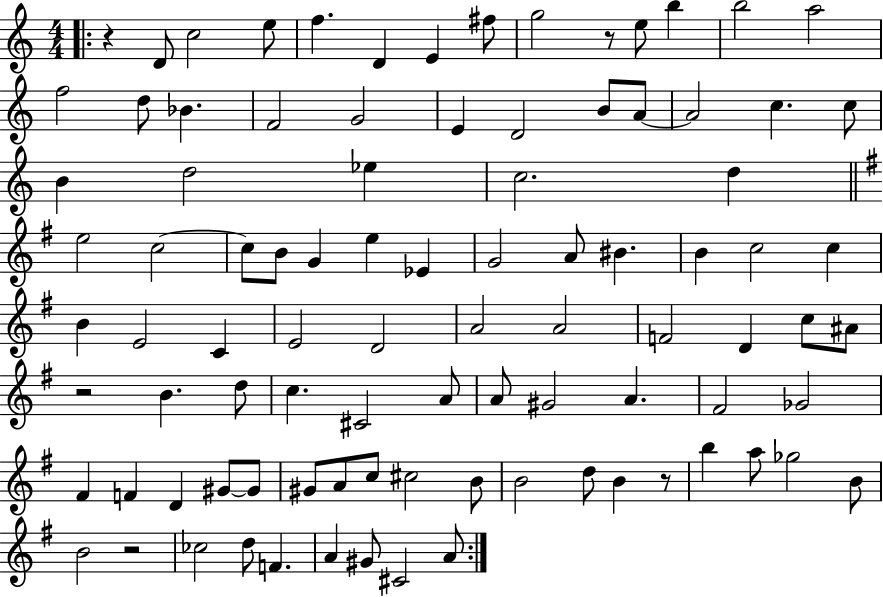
{
  \clef treble
  \numericTimeSignature
  \time 4/4
  \key c \major
  \repeat volta 2 { \bar ".|:" r4 d'8 c''2 e''8 | f''4. d'4 e'4 fis''8 | g''2 r8 e''8 b''4 | b''2 a''2 | \break f''2 d''8 bes'4. | f'2 g'2 | e'4 d'2 b'8 a'8~ | a'2 c''4. c''8 | \break b'4 d''2 ees''4 | c''2. d''4 | \bar "||" \break \key g \major e''2 c''2~ | c''8 b'8 g'4 e''4 ees'4 | g'2 a'8 bis'4. | b'4 c''2 c''4 | \break b'4 e'2 c'4 | e'2 d'2 | a'2 a'2 | f'2 d'4 c''8 ais'8 | \break r2 b'4. d''8 | c''4. cis'2 a'8 | a'8 gis'2 a'4. | fis'2 ges'2 | \break fis'4 f'4 d'4 gis'8~ gis'8 | gis'8 a'8 c''8 cis''2 b'8 | b'2 d''8 b'4 r8 | b''4 a''8 ges''2 b'8 | \break b'2 r2 | ces''2 d''8 f'4. | a'4 gis'8 cis'2 a'8 | }
}